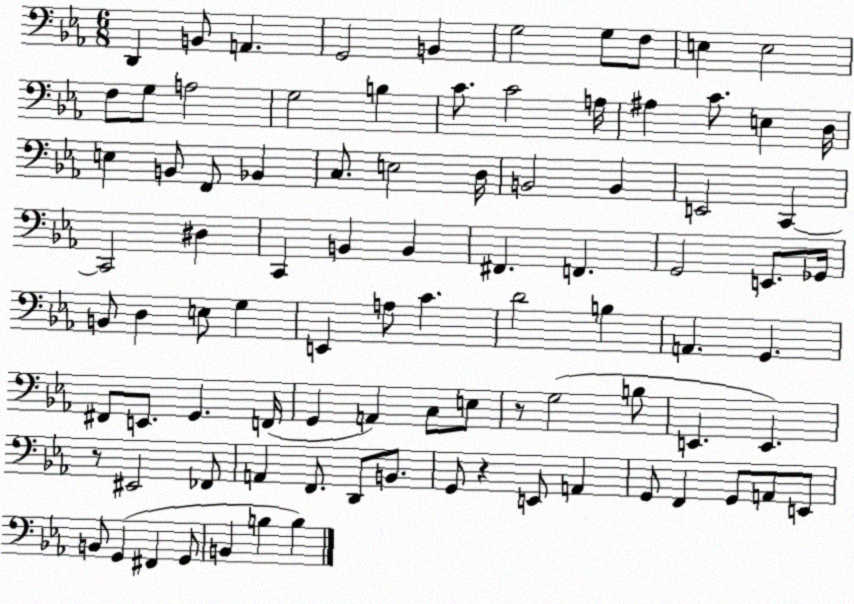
X:1
T:
M:6/8
L:1/8
K:Eb clef=bass
D,,2 =B,, =A,,3 | G,,4 =B,,2 | G,4 G, F, | =E,2 =E,4 |
F, G, =A,4 | G,4 =B,2 | C3/2 C4 =A,/2 | ^A,2 C3/2 =E,2 D,/2 |
=E,2 =B,, F,, _B,,2 | C,3/2 =E,4 D,/2 | =B,,4 =B,,2 | =E,,4 C,,2- |
C,,4 ^D,2 | C,,2 =B,,2 =B,,2 | ^F,,3 =F,,3 | G,,4 =E,,3/2 _G,,/2 |
=B,, D,2 =E, G,2 | =E,,2 =A, C3 | D4 =B,2 | =A,,3 G,,3 |
^F,, =E,,3/2 G,,3 (=F,,/2 | G,,2 =A,,2) C, =E, | z (G,4 =B, | =E,,3 =E,,3) |
z ^E,,4 _F,, | =A,,2 F,,3/2 D,, =B,,3/2 | G,, z2 =E,, =A,,2 | G,, F,,2 G,, =A,, =E,, |
=B,, (G,,2 ^F,,2 G,, | =B,,2 =B,2 =B,2) |]